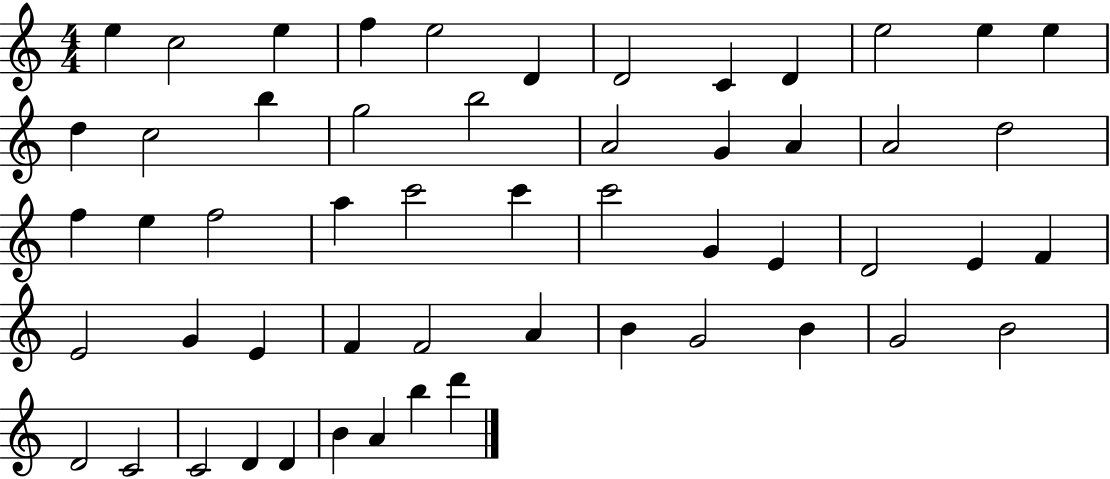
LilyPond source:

{
  \clef treble
  \numericTimeSignature
  \time 4/4
  \key c \major
  e''4 c''2 e''4 | f''4 e''2 d'4 | d'2 c'4 d'4 | e''2 e''4 e''4 | \break d''4 c''2 b''4 | g''2 b''2 | a'2 g'4 a'4 | a'2 d''2 | \break f''4 e''4 f''2 | a''4 c'''2 c'''4 | c'''2 g'4 e'4 | d'2 e'4 f'4 | \break e'2 g'4 e'4 | f'4 f'2 a'4 | b'4 g'2 b'4 | g'2 b'2 | \break d'2 c'2 | c'2 d'4 d'4 | b'4 a'4 b''4 d'''4 | \bar "|."
}